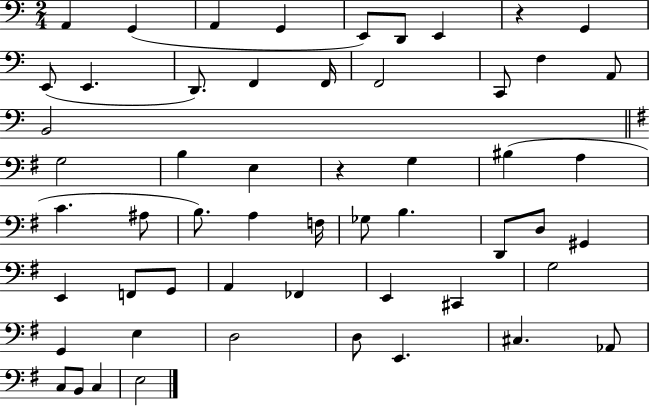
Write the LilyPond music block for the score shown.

{
  \clef bass
  \numericTimeSignature
  \time 2/4
  \key c \major
  a,4 g,4( | a,4 g,4 | e,8) d,8 e,4 | r4 g,4 | \break e,8( e,4. | d,8.) f,4 f,16 | f,2 | c,8 f4 a,8 | \break b,2 | \bar "||" \break \key g \major g2 | b4 e4 | r4 g4 | bis4( a4 | \break c'4. ais8 | b8.) a4 f16 | ges8 b4. | d,8 d8 gis,4 | \break e,4 f,8 g,8 | a,4 fes,4 | e,4 cis,4 | g2 | \break g,4 e4 | d2 | d8 e,4. | cis4. aes,8 | \break c8 b,8 c4 | e2 | \bar "|."
}